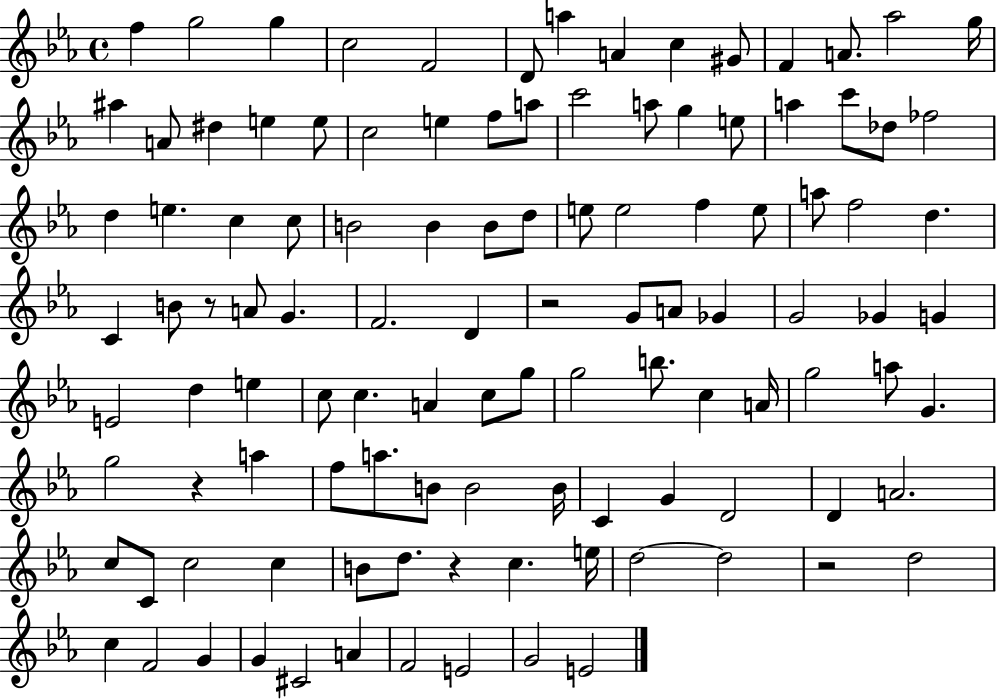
F5/q G5/h G5/q C5/h F4/h D4/e A5/q A4/q C5/q G#4/e F4/q A4/e. Ab5/h G5/s A#5/q A4/e D#5/q E5/q E5/e C5/h E5/q F5/e A5/e C6/h A5/e G5/q E5/e A5/q C6/e Db5/e Fb5/h D5/q E5/q. C5/q C5/e B4/h B4/q B4/e D5/e E5/e E5/h F5/q E5/e A5/e F5/h D5/q. C4/q B4/e R/e A4/e G4/q. F4/h. D4/q R/h G4/e A4/e Gb4/q G4/h Gb4/q G4/q E4/h D5/q E5/q C5/e C5/q. A4/q C5/e G5/e G5/h B5/e. C5/q A4/s G5/h A5/e G4/q. G5/h R/q A5/q F5/e A5/e. B4/e B4/h B4/s C4/q G4/q D4/h D4/q A4/h. C5/e C4/e C5/h C5/q B4/e D5/e. R/q C5/q. E5/s D5/h D5/h R/h D5/h C5/q F4/h G4/q G4/q C#4/h A4/q F4/h E4/h G4/h E4/h